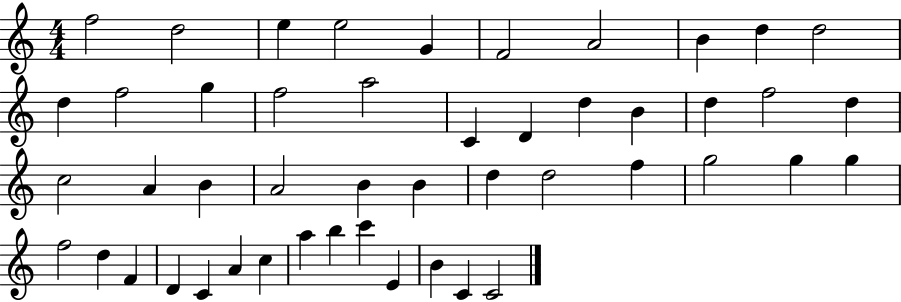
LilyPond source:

{
  \clef treble
  \numericTimeSignature
  \time 4/4
  \key c \major
  f''2 d''2 | e''4 e''2 g'4 | f'2 a'2 | b'4 d''4 d''2 | \break d''4 f''2 g''4 | f''2 a''2 | c'4 d'4 d''4 b'4 | d''4 f''2 d''4 | \break c''2 a'4 b'4 | a'2 b'4 b'4 | d''4 d''2 f''4 | g''2 g''4 g''4 | \break f''2 d''4 f'4 | d'4 c'4 a'4 c''4 | a''4 b''4 c'''4 e'4 | b'4 c'4 c'2 | \break \bar "|."
}